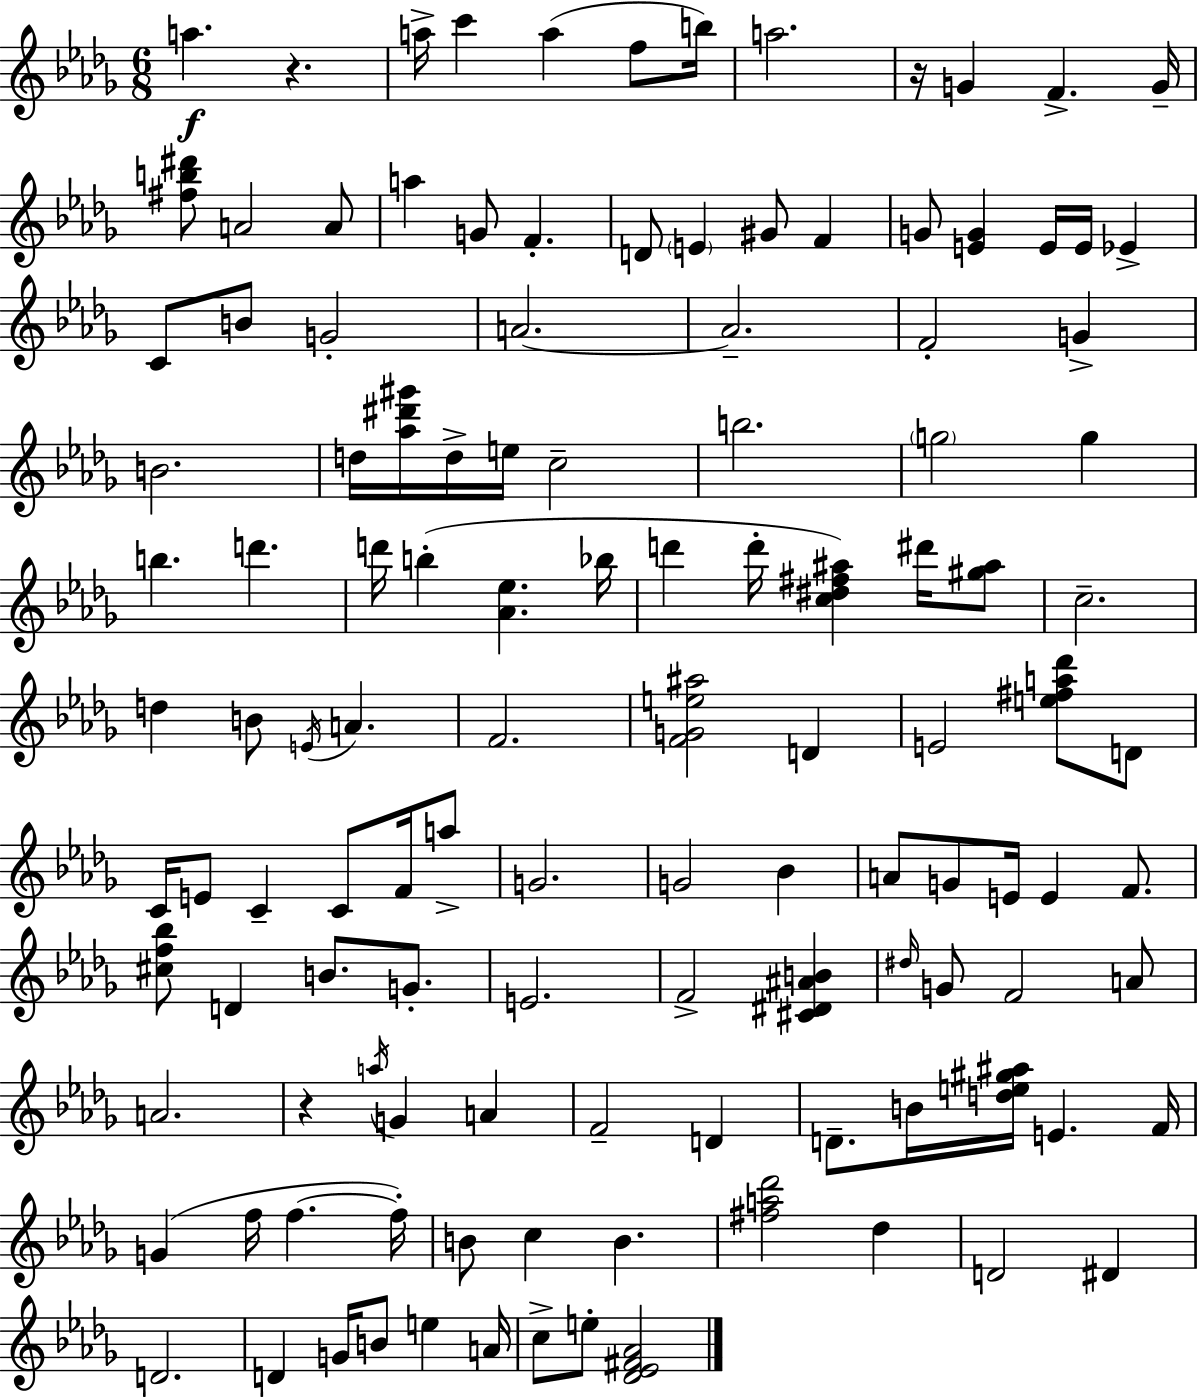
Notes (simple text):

A5/q. R/q. A5/s C6/q A5/q F5/e B5/s A5/h. R/s G4/q F4/q. G4/s [F#5,B5,D#6]/e A4/h A4/e A5/q G4/e F4/q. D4/e E4/q G#4/e F4/q G4/e [E4,G4]/q E4/s E4/s Eb4/q C4/e B4/e G4/h A4/h. A4/h. F4/h G4/q B4/h. D5/s [Ab5,D#6,G#6]/s D5/s E5/s C5/h B5/h. G5/h G5/q B5/q. D6/q. D6/s B5/q [Ab4,Eb5]/q. Bb5/s D6/q D6/s [C5,D#5,F#5,A#5]/q D#6/s [G#5,A#5]/e C5/h. D5/q B4/e {E4/s} A4/q. F4/h. [F4,G4,E5,A#5]/h D4/q E4/h [E5,F#5,A5,Db6]/e D4/e C4/s E4/e C4/q C4/e F4/s A5/e G4/h. G4/h Bb4/q A4/e G4/e E4/s E4/q F4/e. [C#5,F5,Bb5]/e D4/q B4/e. G4/e. E4/h. F4/h [C#4,D#4,A#4,B4]/q {D#5/s} G4/e F4/h A4/e A4/h. R/q {A5/s} G4/q A4/q F4/h D4/q D4/e. B4/s [D5,E5,G#5,A#5]/s E4/q. F4/s G4/q F5/s F5/q. F5/s B4/e C5/q B4/q. [F#5,A5,Db6]/h Db5/q D4/h D#4/q D4/h. D4/q G4/s B4/e E5/q A4/s C5/e E5/e [Db4,Eb4,F#4,Ab4]/h